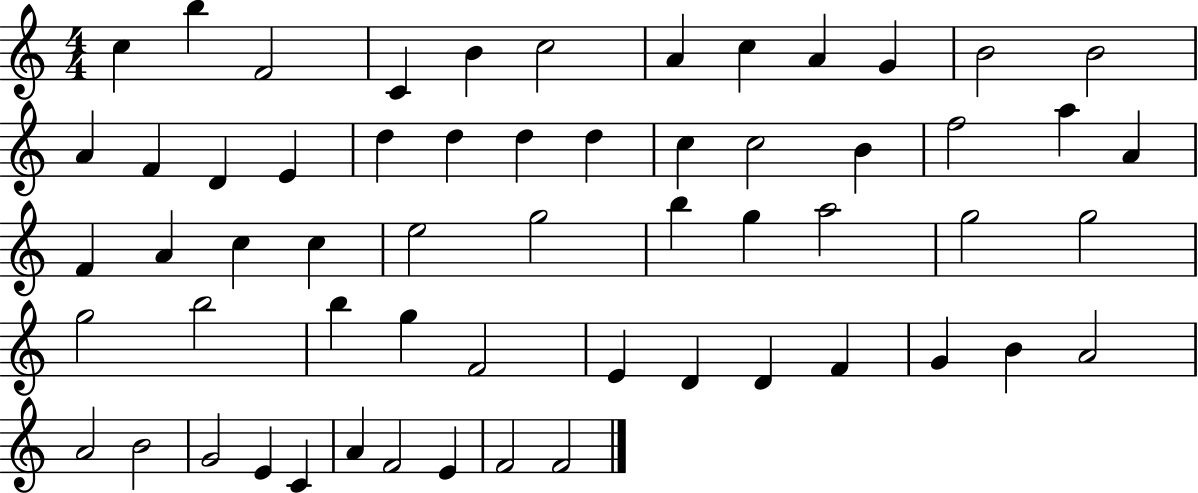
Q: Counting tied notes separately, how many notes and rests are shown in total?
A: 59